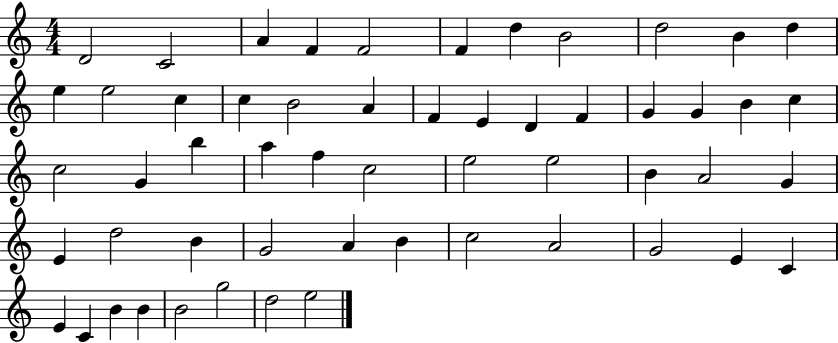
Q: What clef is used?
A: treble